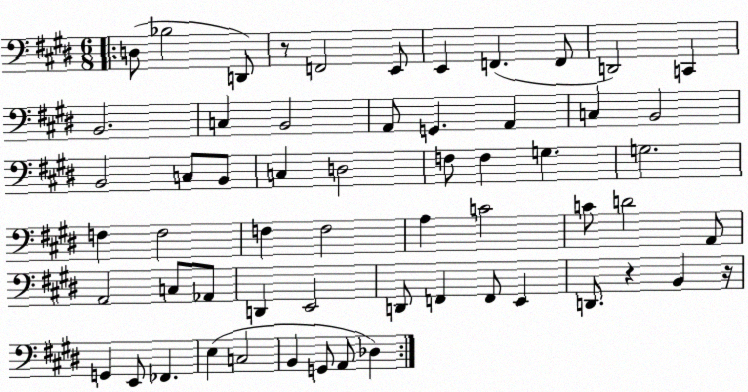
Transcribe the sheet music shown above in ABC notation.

X:1
T:
M:6/8
L:1/8
K:E clef=bass
|: (=D, _B,4 =D,,) | z =F,,4 E,, | E,,2 (=F,,3 =F,, | =D,,4) =C,,2 |
B,,6 | =C,2 B,,4 | A,, =G,,3 A,,2 | =C,2 B,,4 |
B,,4 =C, B,, | =C,2 =D,4 | =F, =F,2 =G,3 | =G,6 |
=F,2 =F,4 | =F,2 =F,4 | A,2 =C4 | =C =D4 A,, |
A,,4 =C, _A,, | =D,,2 E,,4 | =D,, =F,,2 =F,, E,,2 | =D,,3/2 z2 B,,2 z/2 |
=G,,2 E,, _F,,3 | (E,2 =C,4 | B,,2 =G,, A,, _D,2) :|